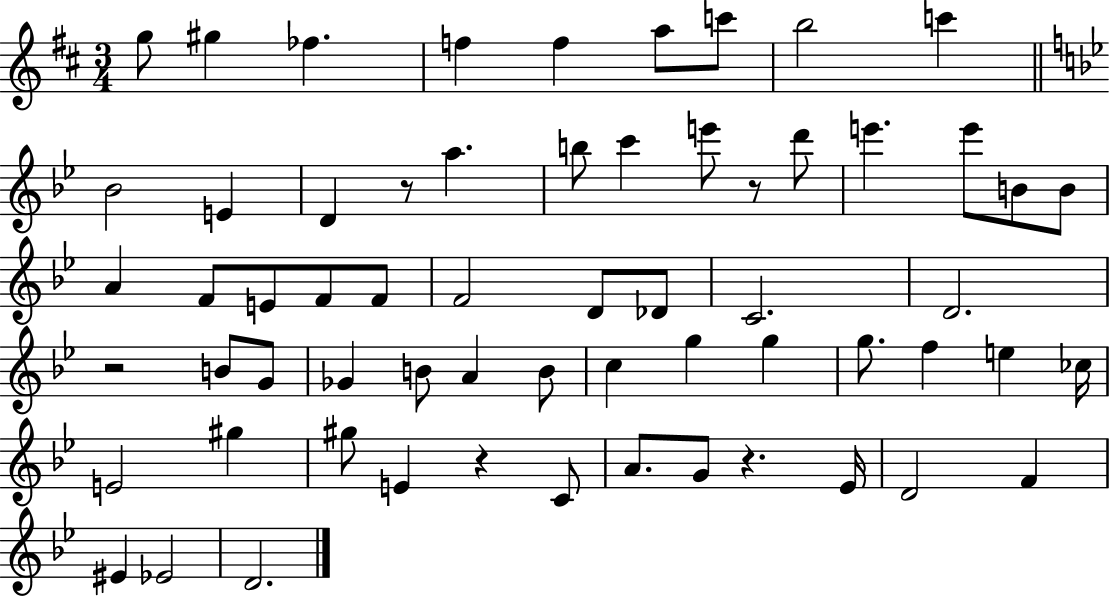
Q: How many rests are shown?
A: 5